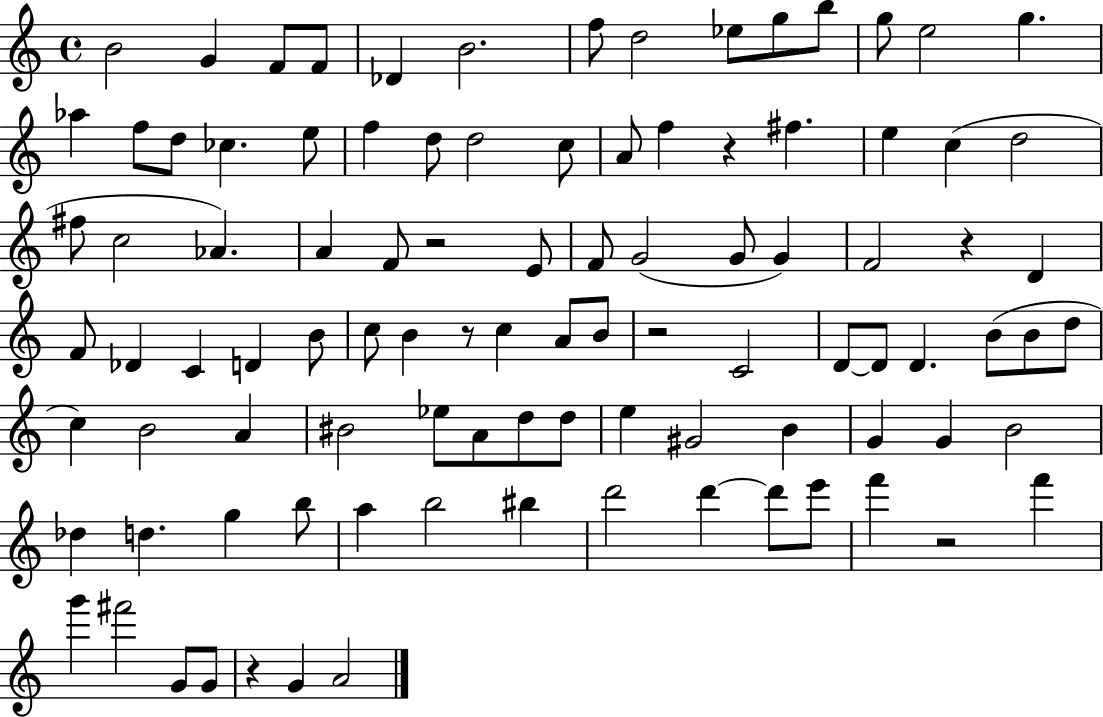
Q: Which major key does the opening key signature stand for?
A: C major